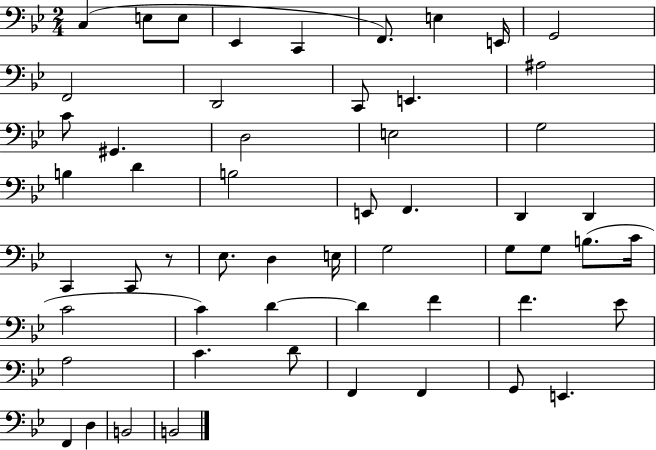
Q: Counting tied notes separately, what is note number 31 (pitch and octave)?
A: E3